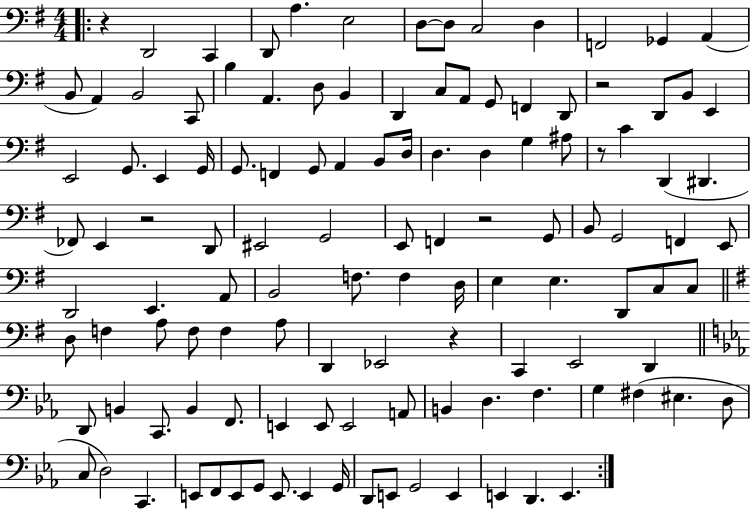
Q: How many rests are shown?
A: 6